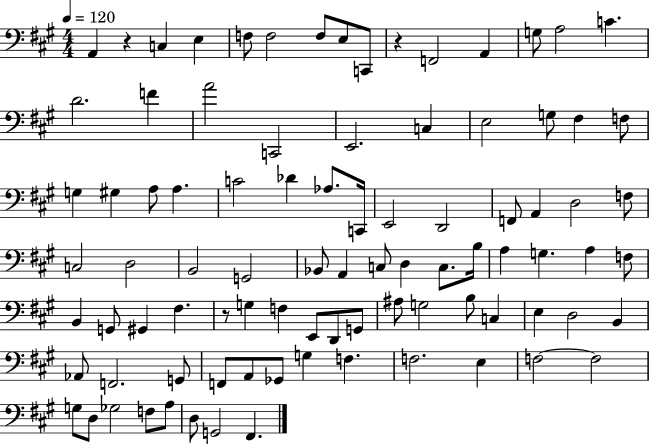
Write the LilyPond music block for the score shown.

{
  \clef bass
  \numericTimeSignature
  \time 4/4
  \key a \major
  \tempo 4 = 120
  a,4 r4 c4 e4 | f8 f2 f8 e8 c,8 | r4 f,2 a,4 | g8 a2 c'4. | \break d'2. f'4 | a'2 c,2 | e,2. c4 | e2 g8 fis4 f8 | \break g4 gis4 a8 a4. | c'2 des'4 aes8. c,16 | e,2 d,2 | f,8 a,4 d2 f8 | \break c2 d2 | b,2 g,2 | bes,8 a,4 c8 d4 c8. b16 | a4 g4. a4 f8 | \break b,4 g,8 gis,4 fis4. | r8 g4 f4 e,8 d,8 g,8 | ais8 g2 b8 c4 | e4 d2 b,4 | \break aes,8 f,2. g,8 | f,8 a,8 ges,8 g4 f4. | f2. e4 | f2~ f2 | \break g8 d8 ges2 f8 a8 | d8 g,2 fis,4. | \bar "|."
}